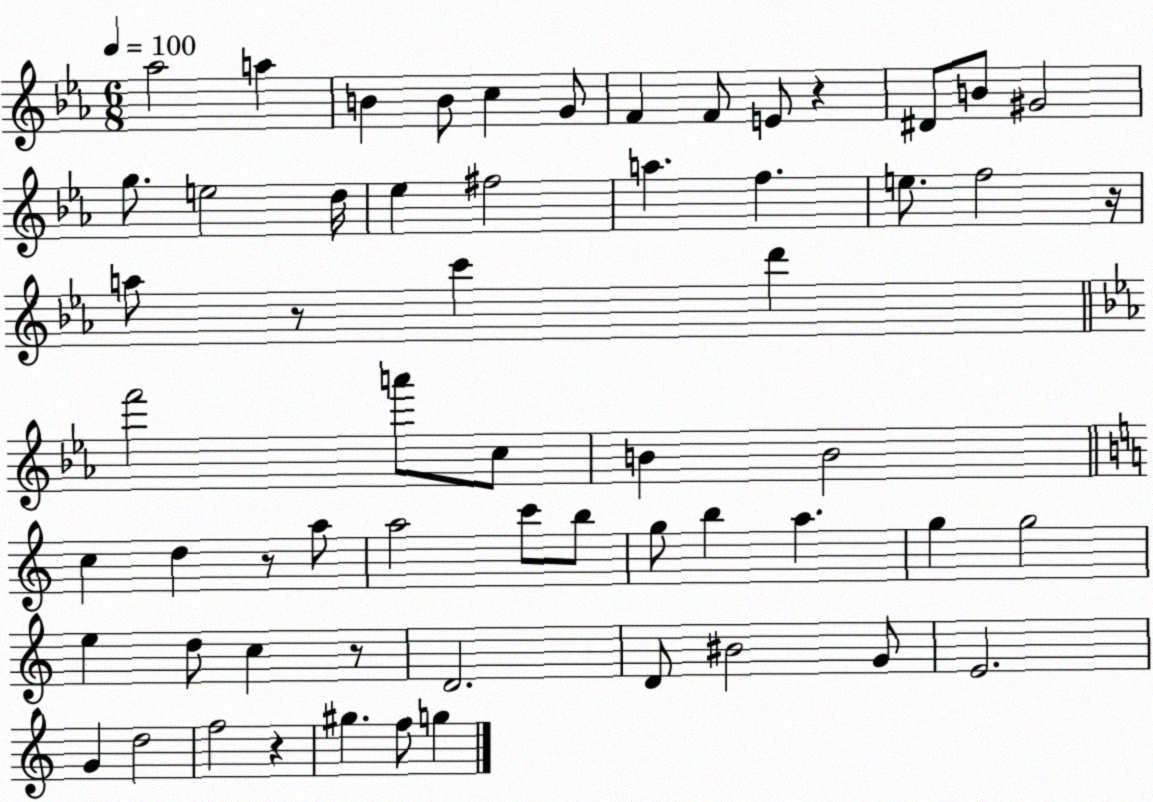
X:1
T:
M:6/8
L:1/8
Q:1/4=100
K:Eb
a4 =a2 | =B2 =B c2 G | F2 F =E z2 | ^D =B ^G4 |
g3/2 =e4 d/2 | e2 ^f4 | =a3 f3 | =e3/2 f4 z/2 |
=a z c'2 d'2 ||
K:Eb
f'4 =a' c | =B2 =B4 ||
K:C
c2 d2 z a | a4 c' b | g b2 a3 | g2 g4 |
e2 d c2 z | D6 | D ^B4 G | E6 |
G2 d4 | f4 z2 | ^g3 f =g2 |]